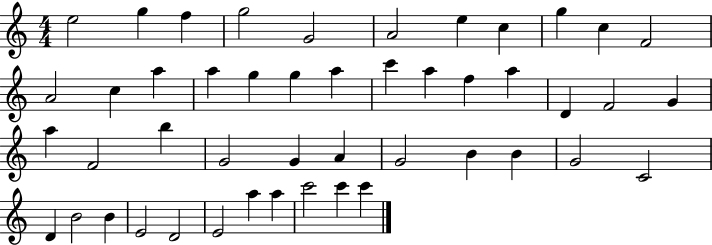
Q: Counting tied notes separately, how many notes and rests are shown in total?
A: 47